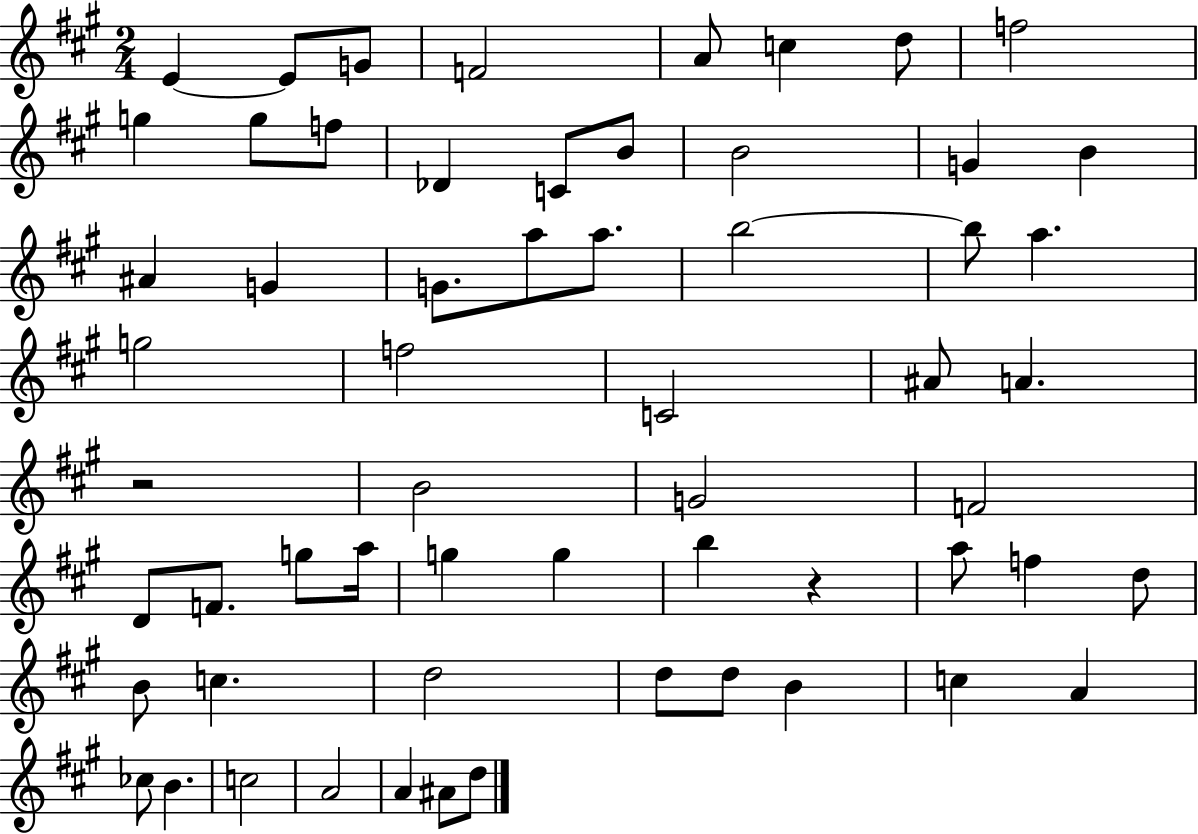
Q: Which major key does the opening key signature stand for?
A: A major